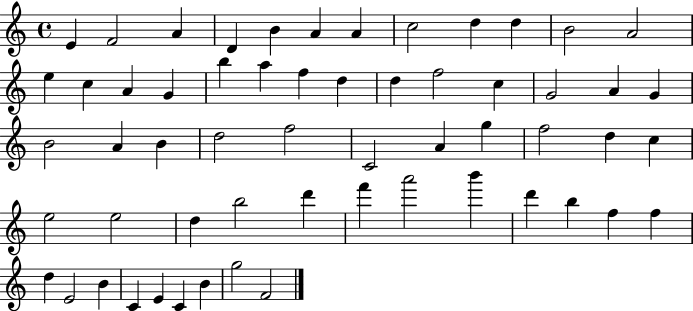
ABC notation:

X:1
T:
M:C
L:1/8
K:C
E2 F4 A2 | D2 B2 A2 A2 | c4 d2 d2 | B4 A4 |
e2 c2 A2 G2 | b2 a2 f2 d2 | d2 f4 c2 | G4 A2 G2 |
B4 A2 B2 | d4 f4 | C4 A2 g2 | f4 d2 c2 |
e4 e4 | d2 b4 d'2 | f'2 a'4 b'2 | d'2 b2 f2 f2 |
d2 E4 B2 | C2 E2 C2 B2 | g4 F4 |]